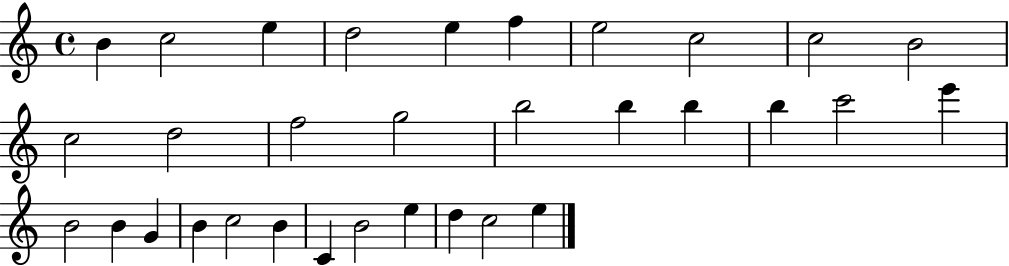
B4/q C5/h E5/q D5/h E5/q F5/q E5/h C5/h C5/h B4/h C5/h D5/h F5/h G5/h B5/h B5/q B5/q B5/q C6/h E6/q B4/h B4/q G4/q B4/q C5/h B4/q C4/q B4/h E5/q D5/q C5/h E5/q